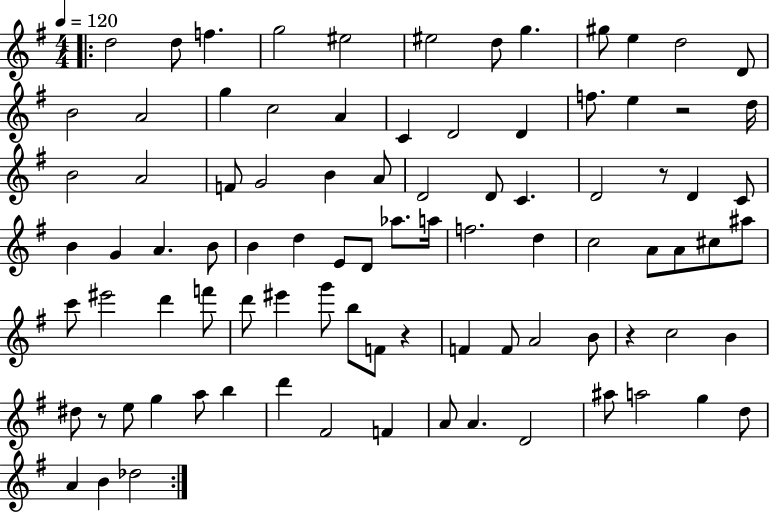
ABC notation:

X:1
T:
M:4/4
L:1/8
Q:1/4=120
K:G
|: d4 d =f3 | g4 ^e4 | ^e4 d g3 | ^g e2 d4 D |
B4 A4 | g2 c4 A2 | C2 D4 D2 | =f3/2 e2 z4 d/2 |
B4 A4 | =F G4 B2 A | D4 D C3 | D4 z D2 C |
B2 G2 A3 B | B2 d2 E D _a3/2 =a/2 | =f6 d2 | c4 A A ^c ^a |
c' ^e'4 d'2 =f' | d' ^e'2 g' b =F z2 | =F2 =F A4 B | z2 c4 B2 |
^d z e g2 a b2 | d'2 F4 =F2 | A A3 D4 | ^a =a4 g2 d |
A2 B2 _d4 :|